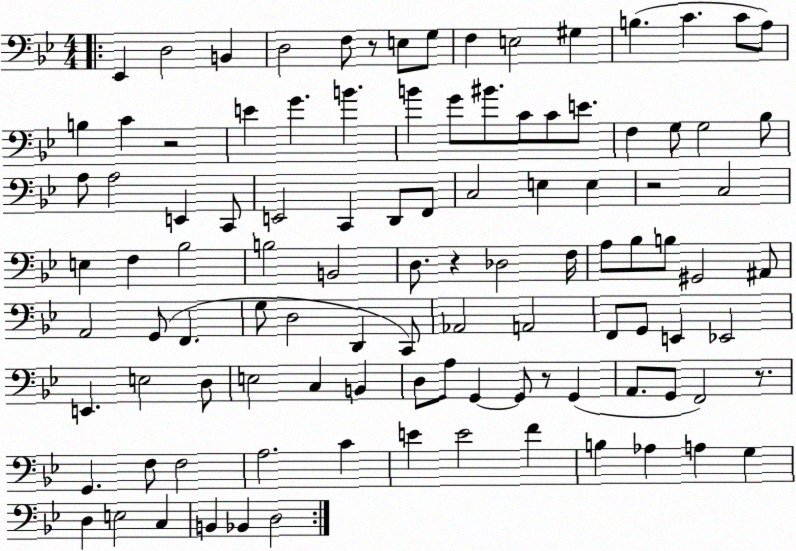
X:1
T:
M:4/4
L:1/8
K:Bb clef=bass
|: E,,2 D,4 =B,,2 | D,4 F, z =E, G, | F,2 =E,4 ^G,2 | (=B,3 C3 C A,) |
=B,2 C2 z4 | =E2 G3 =B3 | =B2 G ^B3/2 C C =E3/2 | F,2 G, G,4 B, |
A, A,4 =E,,2 C,, | =E,,4 C,,2 D,, F,, | C,4 =E,2 =E,2 | z4 C,4 |
=E,2 F,2 B,4 | =B,4 =B,,4 | D,3/2 z2 _D,4 F,/2 | A, B, =B, ^G,,4 ^A,, |
A,,4 (G,, F,,3 | G, D,4 D,,2 C,,) | _A,,4 =A,,4 | F,, G,, =E,,2 _E,,4 |
=E,,3 =E,4 D, | =E,4 C,2 =B,,2 | D, A, G,,2- G,, z (G,,2 | A,,3/2 G,, F,,4) z3/2 |
G,,3 F, F,4 | A,6 C2 | =E2 =E4 F2 | =B,2 _A,2 =A,2 G,2 |
D,2 =E,4 C,2 | =B,,2 _B,,2 D,4 :|